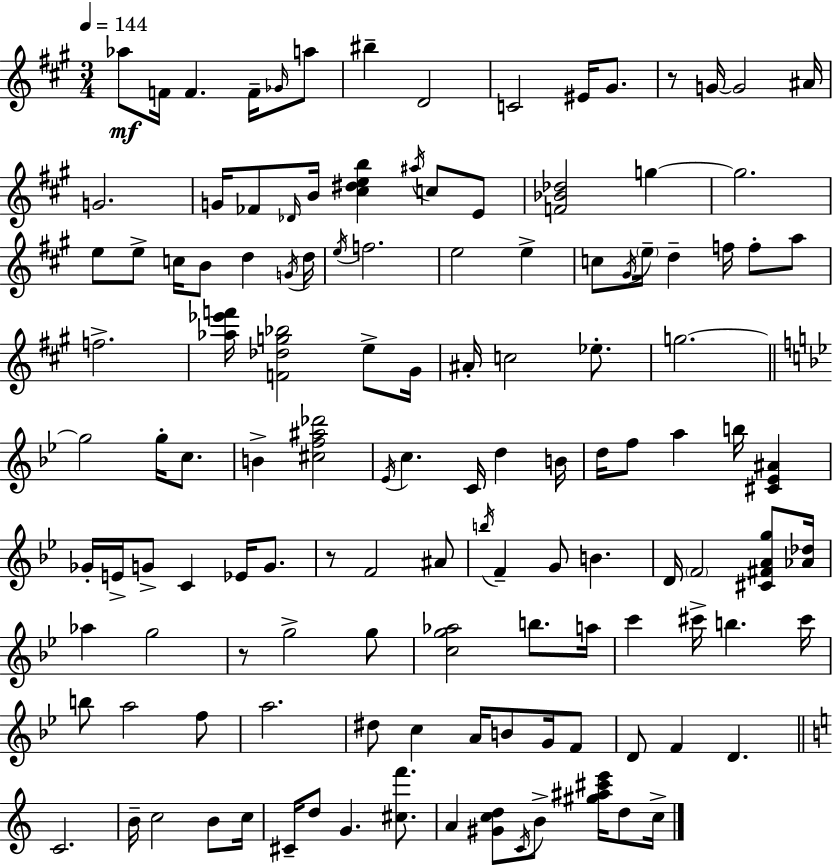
X:1
T:
M:3/4
L:1/8
Q:1/4=144
K:A
!mf!_a =F/2 =F3 !tenuto!=F/2 {_G/2} =a | !tenuto!^b2 D4 | =C4 ^E/2 G3/2 | z =G/2- =G4 ^A/2 |
=G6 | =G/2 _F {_D/2} B/2 [c^deb]2 {/^a/2} =c E | [=F_B_d]4 =g2- | =g6 |
e !accent!e =c/2 B d2 {/=G/2} d/2 | {/e/2} =f6 | e4 !accent!e2 | =c {/G/2} !tenuto!e/2 !tenuto!d2 =f/2 .=f a |
!accent!=f6 | [_a_e'=f']/2 [=F_d=g_b]4 !accent!=e ^G/2 | .^A/2 =c4 ._e3/2 | =g6- ||
K:Gm
g4 .g/2 c3/2 | !accent!=B2 [^cf^a_d']4 | {/E/2} c3 C/2 d2 =B/2 | d/2 f a2 =b/2 [^CE^A]2 |
._G/2 !accent!=E/2 !accent!=G C2 _E/2 =G3/2 | z F4 ^A | {/=b/2} !tenuto!F2 G =B3 | D/2 F4 [^C^FAg] [_A_d]/2 |
_a2 g4 | z !accent!g4 g | [cg_a]4 =b3/2 =a/2 | c'2 !accent!^c'/2 =b3 ^c'/2 |
=b a4 f | a6 | ^d c2 A/2 =B G/2 F | D F2 D3 ||
K:Am
C6 | !tenuto!B/2 c4 B c/2 | !tenuto!^C/2 d G3 [^cf']3/2 | A2 [^Gcd] {/C/2} !accent!B [^g^a^c'e']/2 d !accent!=c/2 |]